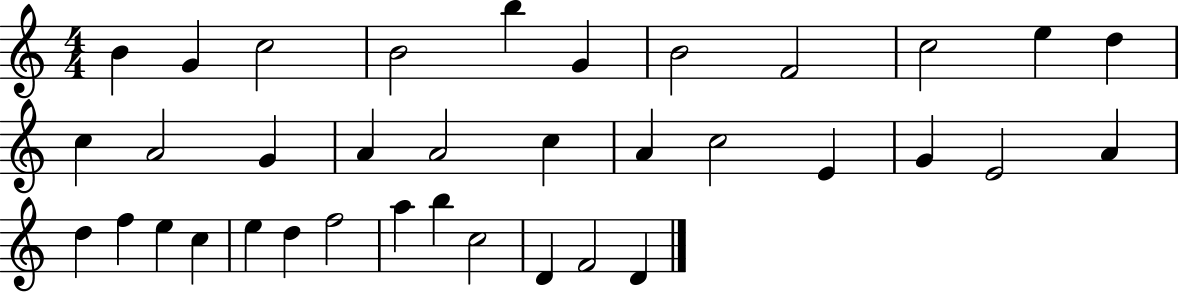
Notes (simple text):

B4/q G4/q C5/h B4/h B5/q G4/q B4/h F4/h C5/h E5/q D5/q C5/q A4/h G4/q A4/q A4/h C5/q A4/q C5/h E4/q G4/q E4/h A4/q D5/q F5/q E5/q C5/q E5/q D5/q F5/h A5/q B5/q C5/h D4/q F4/h D4/q